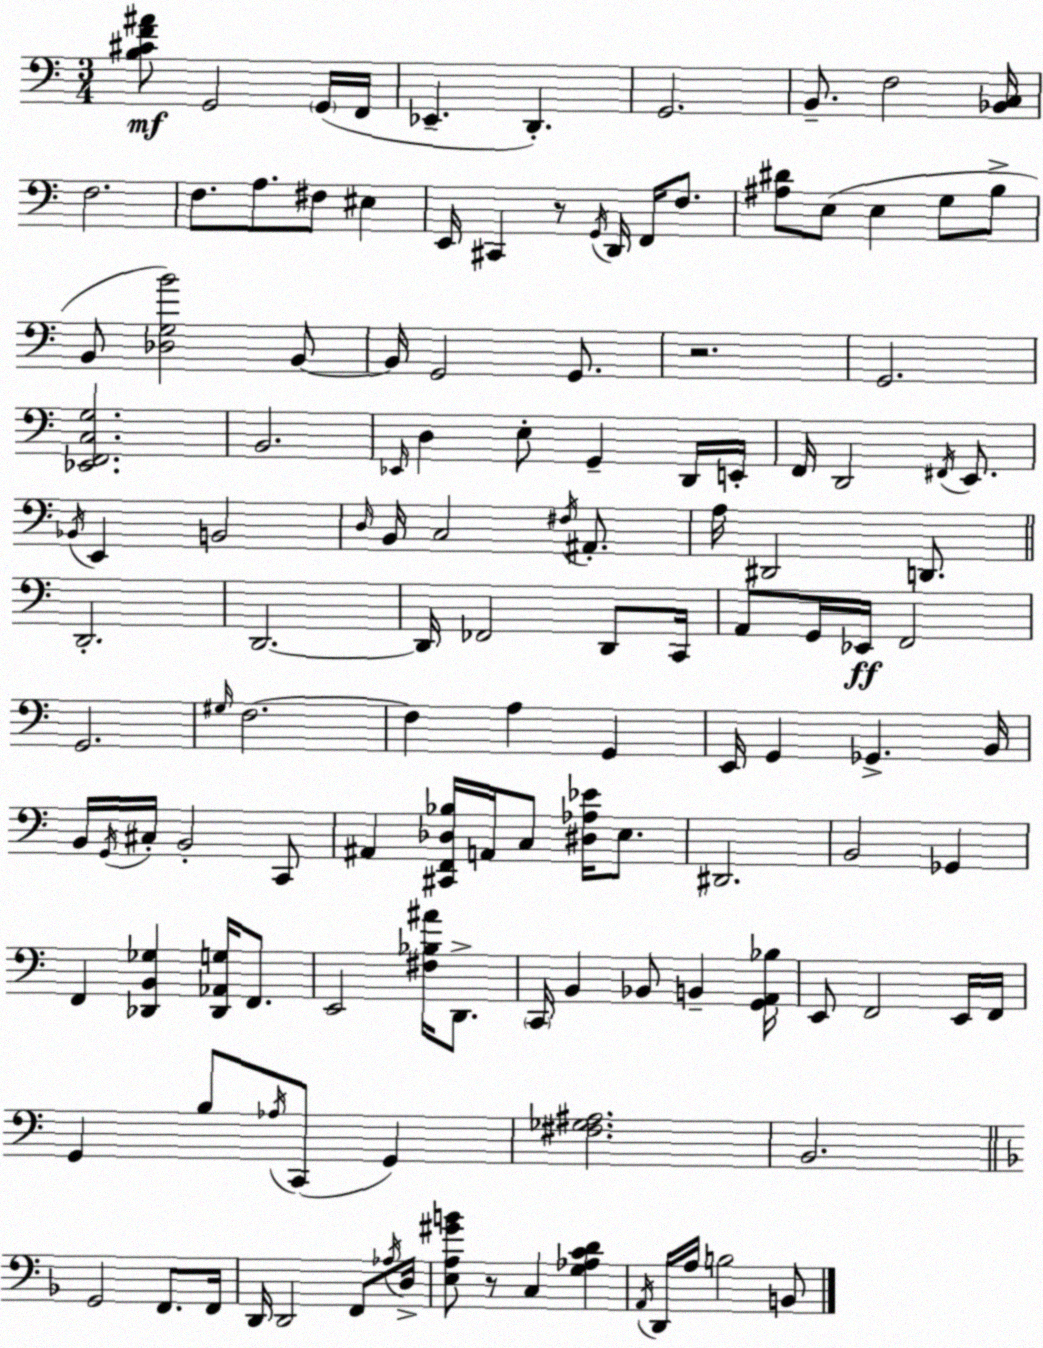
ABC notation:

X:1
T:
M:3/4
L:1/8
K:C clef=bass
!mf![B,^CF^A] G,,4 (G,,/2 F,,/2 | !tenuto!_E,,3 .D,,3) | G,,6 | !tenuto!B,,3/2 F,4 [_B,,C,]/2 |
F,6 | F,3/2 A,3/2 ^F, ^E,2 | E,,/2 ^C,,2 z {/G,,/2} D,,/2 F,,/2 F,3/2 | [^A,^D] (E, E,2 G, !accent!B, |
B,, [_D,G,B]4) B,,- | B,,/2 G,,4 G,,3/2 | z6 | G,,6 |
[_E,,F,,C,G,]6 | B,,6 | {_E,,/2} D,2 .=E, !tenuto!G,,2 D,,/2 .=E,,/2 | F,,/2 D,,4 {/^F,,/2} E,,3/2 |
{/_B,,/2} E,,2 =B,,4 | {D,/2} B,,/2 C,4 {/^F,/2} .^A,,3/2 | A,/2 ^D,,4 =D,,3/2 ||
K:C clef=bass
.D,,6 | D,,6- | D,,/2 _F,,4 D,, C,,/2 | A,, G,,/2 !ff!_E,,/2 F,,4 |
G,,6 | {^G,/2} F,6- | F,2 A,2 G,,2 | E,,/2 G,,2 !accent!_G,,3 B,,/2 |
B,,/2 {/G,,/2} .^C,/2 .B,,4 =C,, | ^A,,2 [^C,,F,,_D,_B,]/2 =A,,/2 =C, [^D,_A,_E]/2 =E,3/2 | ^D,,6 | B,,4 _G,,2 |
F,,2 [_D,,B,,_G,]2 [_D,,_A,,=G,]/2 F,,3/2 | E,,4 [^F,_B,^A]/2 !accent!D,,3/2 | C,,/2 B,,2 _B,, !tenuto!=B,,2 [G,,A,,_B,]/2 | E,, F,,4 E,,/2 F,,/2 |
G,,2 B, {/_A,/2} (C,, G,,2) | [^F,_G,^A,]6 | B,,6 ||
K:F clef=bass
G,,4 F,,3/2 F,,/2 | D,,/2 D,,4 F,, {/_A,/2} !accent!D,/2 | [E,A,^G=B] z C,2 [=G,_A,CD]2 | {/A,,/2} D,,/2 A,/2 =B,4 =B,, |]